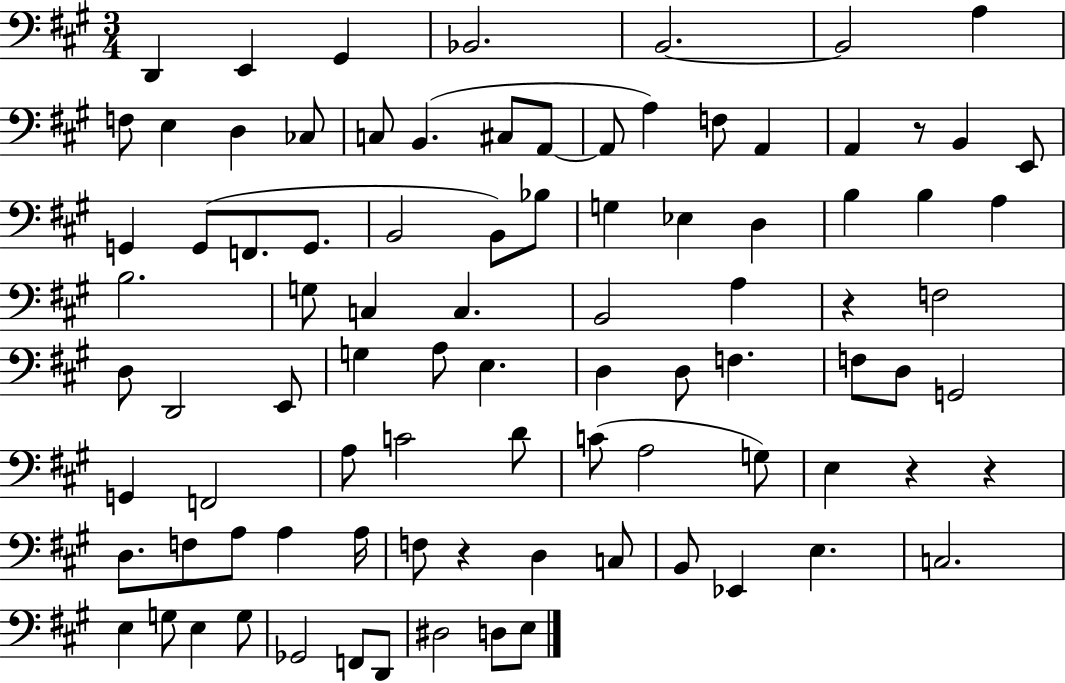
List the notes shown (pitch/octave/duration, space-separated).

D2/q E2/q G#2/q Bb2/h. B2/h. B2/h A3/q F3/e E3/q D3/q Cb3/e C3/e B2/q. C#3/e A2/e A2/e A3/q F3/e A2/q A2/q R/e B2/q E2/e G2/q G2/e F2/e. G2/e. B2/h B2/e Bb3/e G3/q Eb3/q D3/q B3/q B3/q A3/q B3/h. G3/e C3/q C3/q. B2/h A3/q R/q F3/h D3/e D2/h E2/e G3/q A3/e E3/q. D3/q D3/e F3/q. F3/e D3/e G2/h G2/q F2/h A3/e C4/h D4/e C4/e A3/h G3/e E3/q R/q R/q D3/e. F3/e A3/e A3/q A3/s F3/e R/q D3/q C3/e B2/e Eb2/q E3/q. C3/h. E3/q G3/e E3/q G3/e Gb2/h F2/e D2/e D#3/h D3/e E3/e